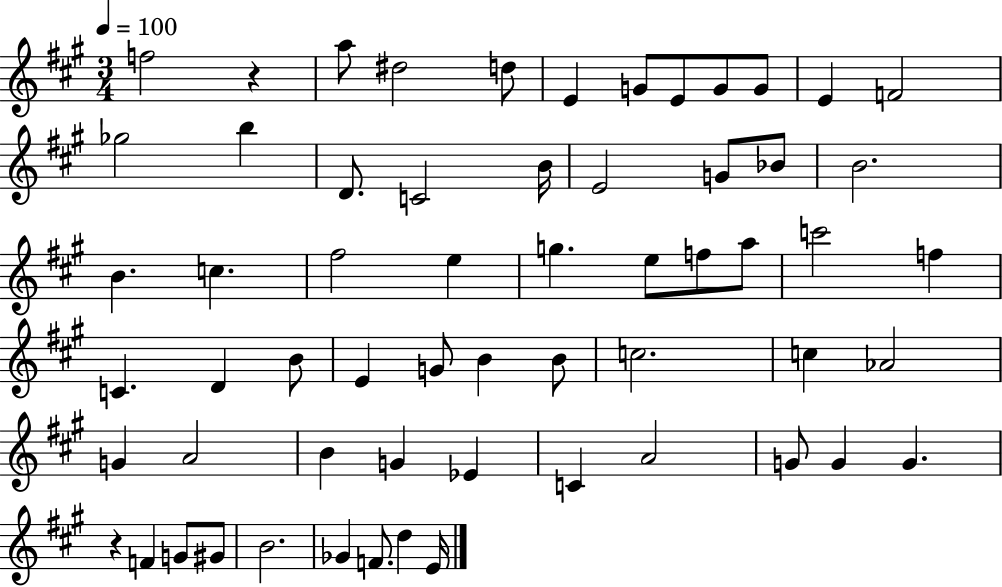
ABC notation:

X:1
T:
M:3/4
L:1/8
Q:1/4=100
K:A
=f4 z2 | a ^d4 =d | E2 =G E =G =G | E2 =F4 |
_g4 b2 | D3/2 =C4 B/2 | E4 =G _B | B6 |
B3 =c3 | f4 e2 | =g3 e =f a | =c'4 =f2 |
=C3 D2 B | E2 =G B2 B | =c6 | =c2 _A4 |
=G2 A4 | B2 =G2 _E2 | =C2 A4 | =G =G2 =G3 |
z2 =F2 =G ^G | B6 | _G2 =F3/2 d2 E/2 |]